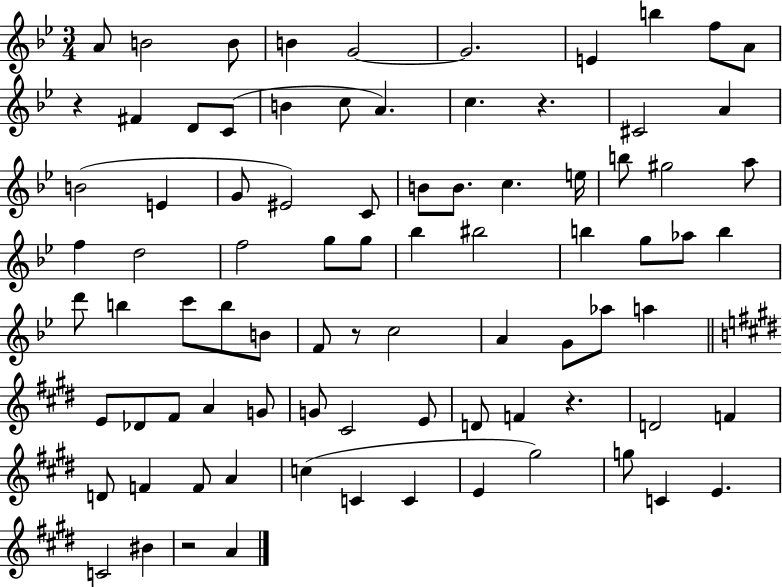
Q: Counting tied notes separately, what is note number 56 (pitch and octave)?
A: F#4